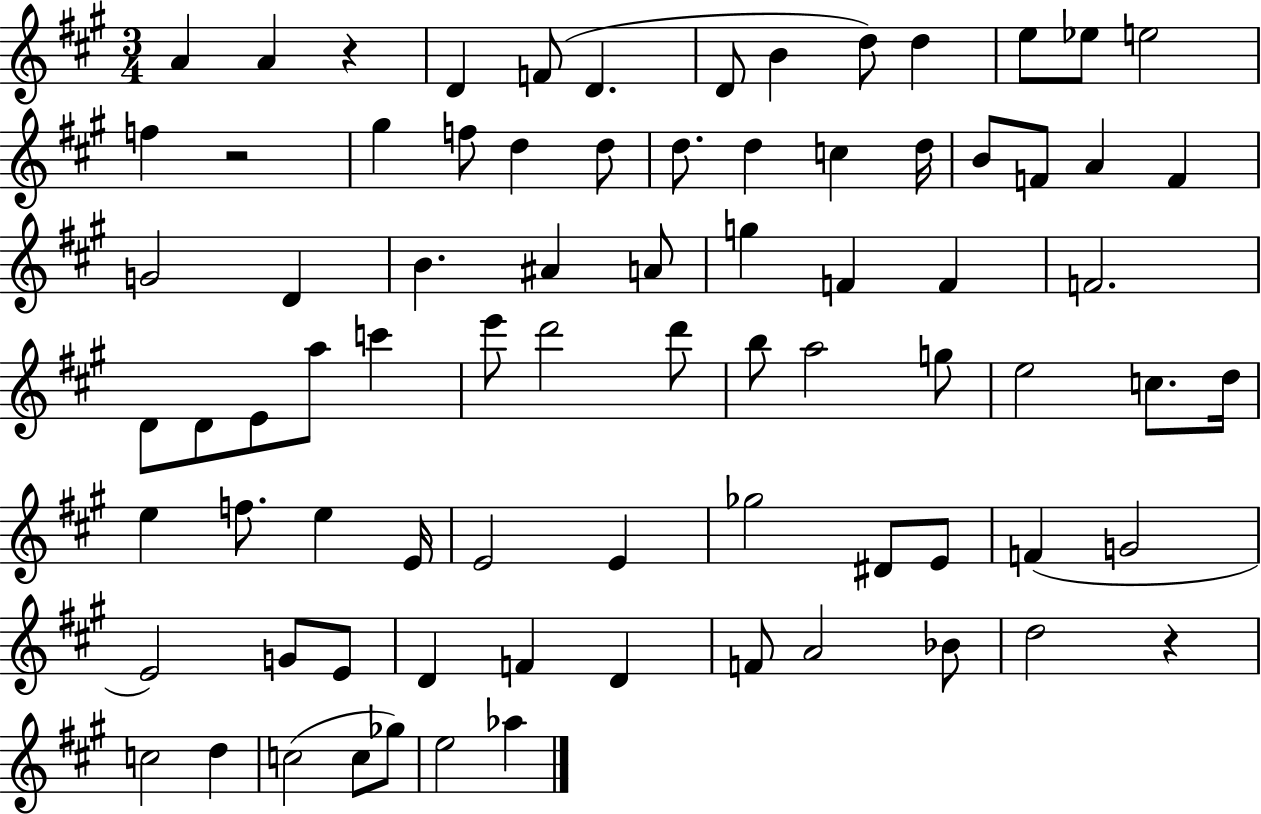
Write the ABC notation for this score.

X:1
T:
M:3/4
L:1/8
K:A
A2 A2 z2 | D2 (=F D3 | D B2 d) d2 | e _e =e4 |
=f2 z4 | g2 =f d2 d | d3/2 d2 =c2 d/2 | B =F A2 =F2 |
=G4 D2 | B3 ^A2 =A | =g2 =F2 =F2 | =F6 |
D D E a =c'2 | e' d'4 d' | b a4 =g | e4 =c3/2 d/2 |
e2 =f3/2 e2 E/2 | E4 E2 | _g4 ^D E | (=F2 =G4 |
E4) =G E | D2 =F2 D2 | =F A4 _B | d4 z2 |
=c4 d2 | (=c4 =c _g) | e4 _a2 |]